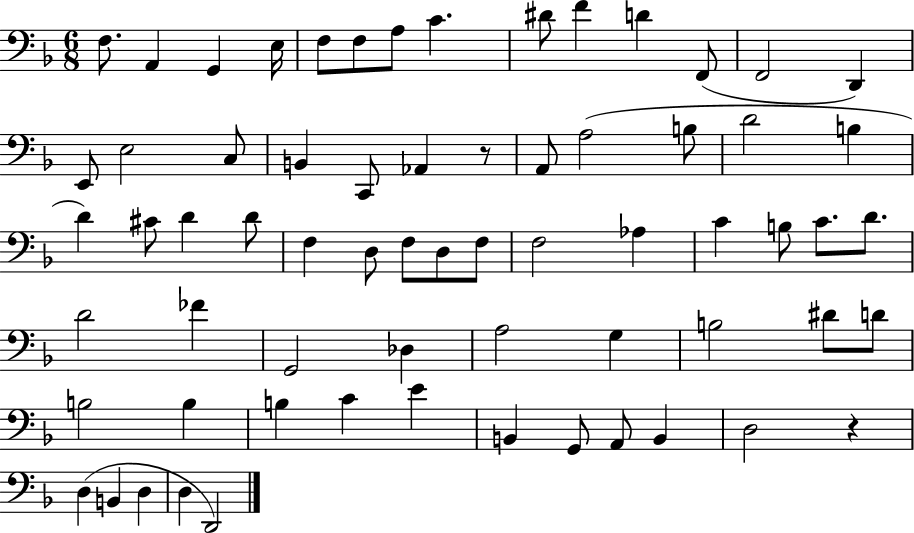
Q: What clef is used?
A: bass